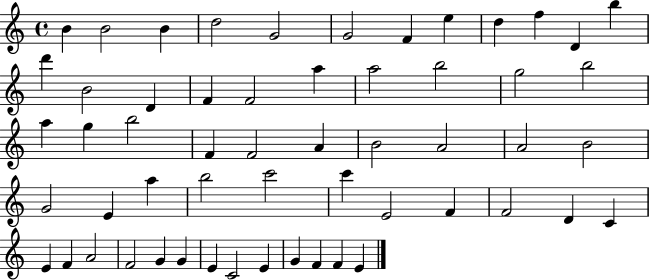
{
  \clef treble
  \time 4/4
  \defaultTimeSignature
  \key c \major
  b'4 b'2 b'4 | d''2 g'2 | g'2 f'4 e''4 | d''4 f''4 d'4 b''4 | \break d'''4 b'2 d'4 | f'4 f'2 a''4 | a''2 b''2 | g''2 b''2 | \break a''4 g''4 b''2 | f'4 f'2 a'4 | b'2 a'2 | a'2 b'2 | \break g'2 e'4 a''4 | b''2 c'''2 | c'''4 e'2 f'4 | f'2 d'4 c'4 | \break e'4 f'4 a'2 | f'2 g'4 g'4 | e'4 c'2 e'4 | g'4 f'4 f'4 e'4 | \break \bar "|."
}